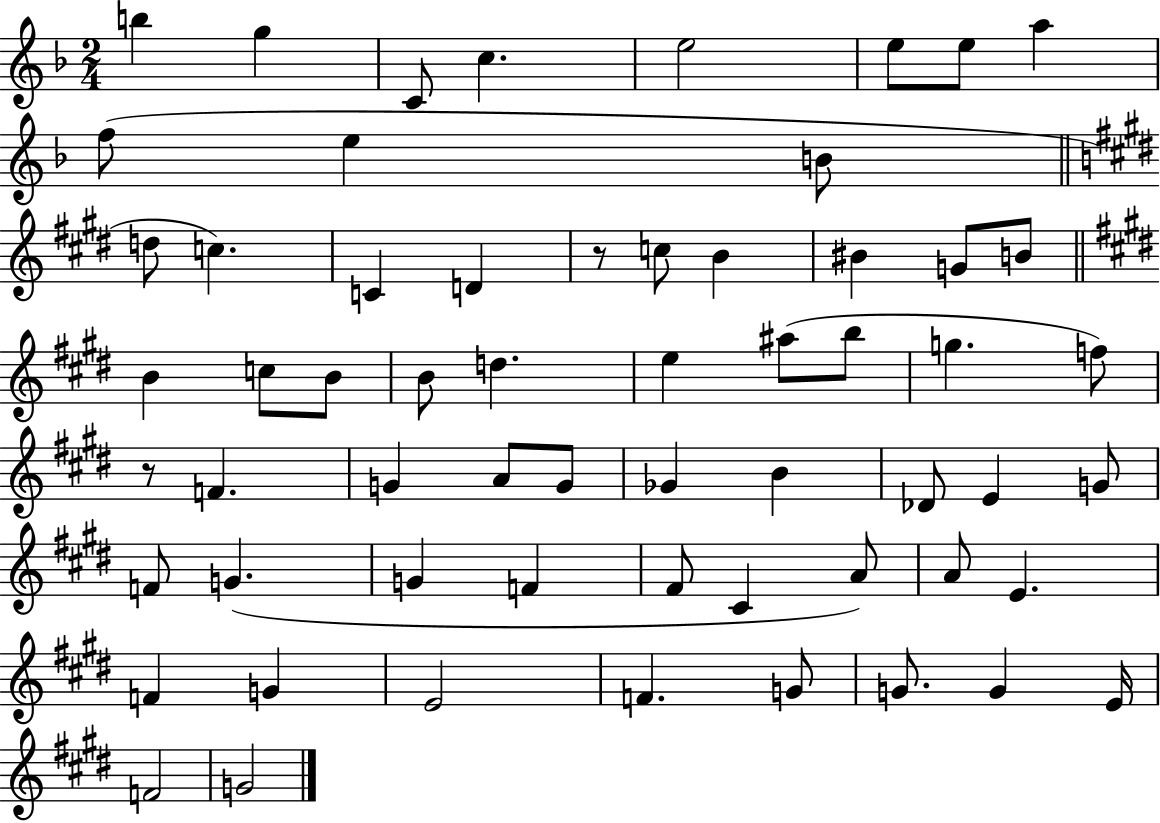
{
  \clef treble
  \numericTimeSignature
  \time 2/4
  \key f \major
  b''4 g''4 | c'8 c''4. | e''2 | e''8 e''8 a''4 | \break f''8( e''4 b'8 | \bar "||" \break \key e \major d''8 c''4.) | c'4 d'4 | r8 c''8 b'4 | bis'4 g'8 b'8 | \break \bar "||" \break \key e \major b'4 c''8 b'8 | b'8 d''4. | e''4 ais''8( b''8 | g''4. f''8) | \break r8 f'4. | g'4 a'8 g'8 | ges'4 b'4 | des'8 e'4 g'8 | \break f'8 g'4.( | g'4 f'4 | fis'8 cis'4 a'8) | a'8 e'4. | \break f'4 g'4 | e'2 | f'4. g'8 | g'8. g'4 e'16 | \break f'2 | g'2 | \bar "|."
}